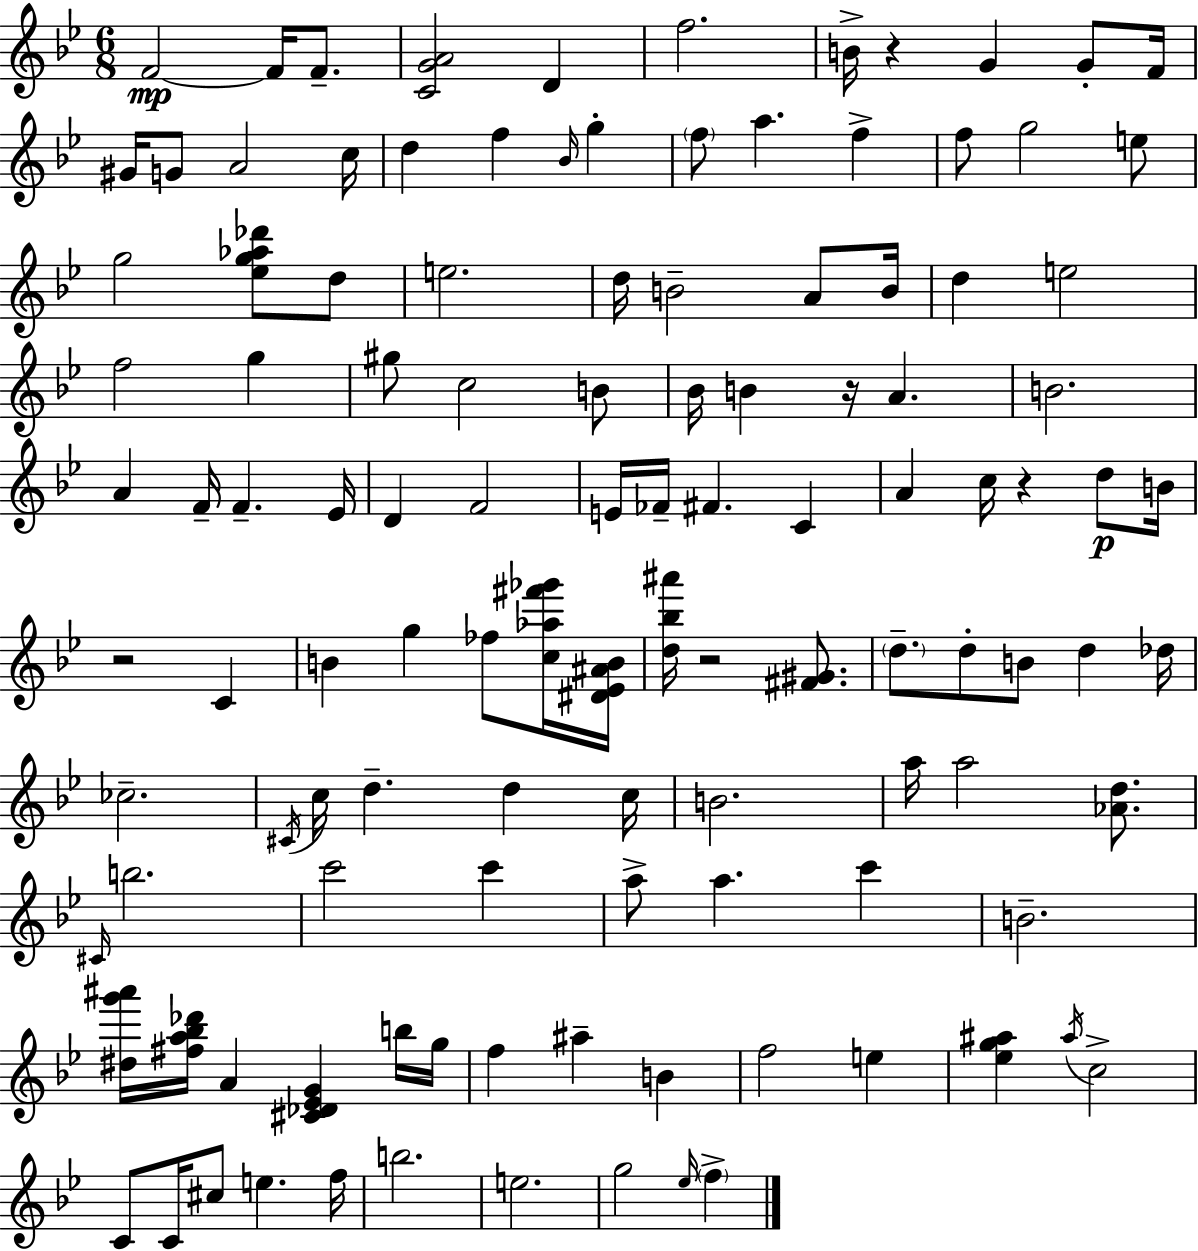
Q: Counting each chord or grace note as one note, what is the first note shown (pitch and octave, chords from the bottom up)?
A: F4